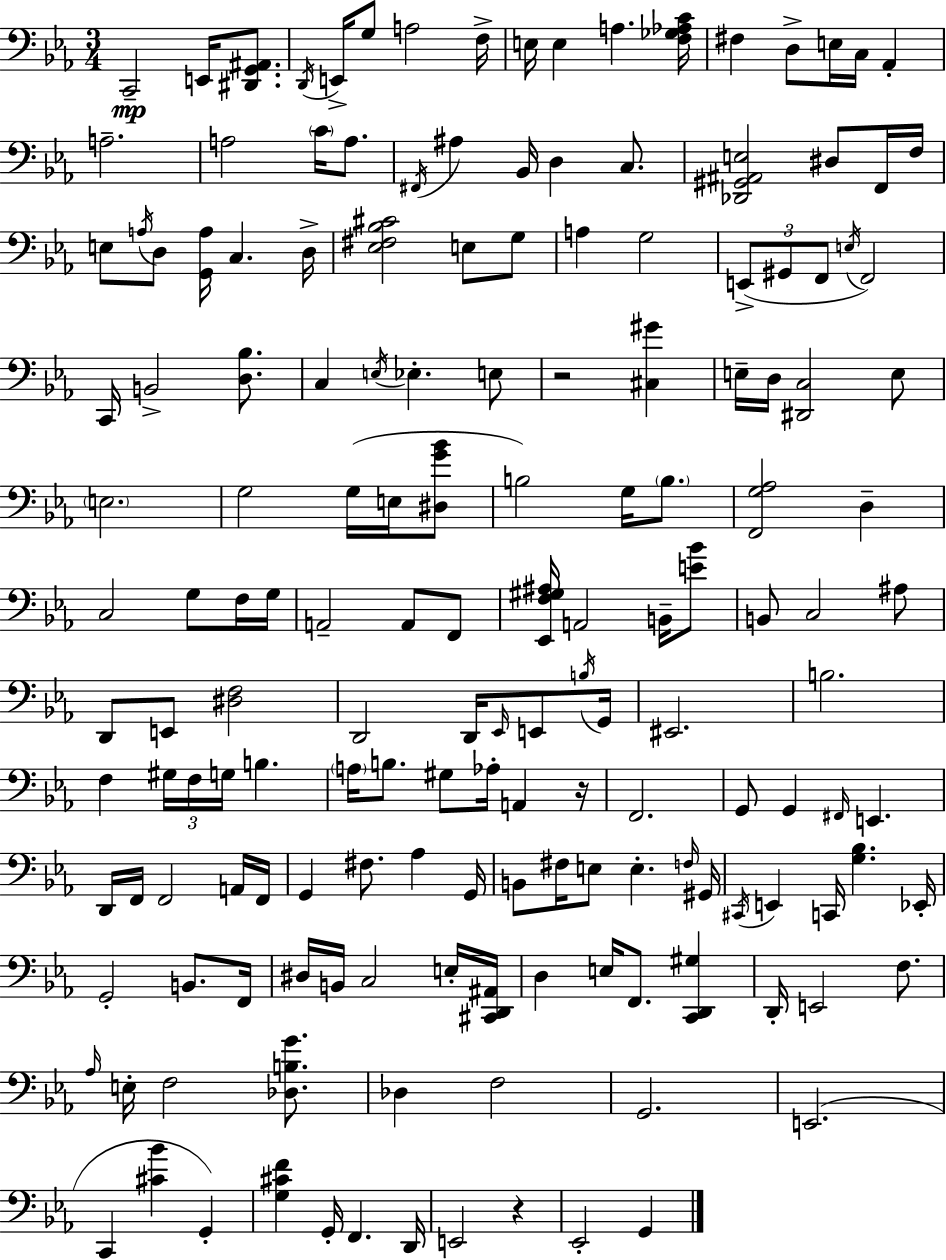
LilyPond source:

{
  \clef bass
  \numericTimeSignature
  \time 3/4
  \key ees \major
  c,2--\mp e,16 <dis, g, ais,>8. | \acciaccatura { d,16 } e,16-> g8 a2 f16-> | e16 e4 a4. <f ges aes c'>16 | fis4 d8-> e16 c16 aes,4-. | \break a2.-- | a2 \parenthesize c'16 a8. | \acciaccatura { fis,16 } ais4 bes,16 d4 c8. | <des, gis, ais, e>2 dis8 f,16 f16 | \break e8 \acciaccatura { a16 } d8 <g, a>16 c4. d16-> | <ees fis bes cis'>2 e8 g8 | a4 g2 | \tuplet 3/2 { e,8->( gis,8 f,8 } \acciaccatura { e16 }) f,2 | \break c,16 b,2-> <d bes>8. | c4 \acciaccatura { e16 } ees4.-. e8 | r2 <cis gis'>4 | e16-- d16 <dis, c>2 e8 | \break \parenthesize e2. | g2 g16( e16 <dis g' bes'>8 | b2) g16 \parenthesize b8. | <f, g aes>2 d4-- | \break c2 g8 f16 g16 | a,2-- a,8 f,8 | <ees, f gis ais>16 a,2 b,16-- <e' bes'>8 | b,8 c2 ais8 | \break d,8 e,8 <dis f>2 | d,2 d,16 \grace { ees,16 } e,8 \acciaccatura { b16 } g,16 | eis,2. | b2. | \break f4 \tuplet 3/2 { gis16 f16 g16 } b4. | \parenthesize a16 b8. gis8 aes16-. a,4 r16 | f,2. | g,8 g,4 \grace { fis,16 } e,4. | \break d,16 f,16 f,2 a,16 f,16 | g,4 fis8. aes4 g,16 | b,8 fis16 e8 e4.-. \grace { f16 } gis,16 | \acciaccatura { cis,16 } e,4 c,16 <g bes>4. ees,16-. | \break g,2-. b,8. f,16 | dis16 b,16 c2 e16-. <cis, d, ais,>16 | d4 e16 f,8. <c, d, gis>4 | d,16-. e,2 f8. | \break \grace { aes16 } e16-. f2 <des b g'>8. | des4 f2 | g,2. | e,2.( | \break c,4 <cis' bes'>4 g,4-.) | <g cis' f'>4 g,16-. f,4. d,16 | e,2 r4 | ees,2-. g,4 | \break \bar "|."
}